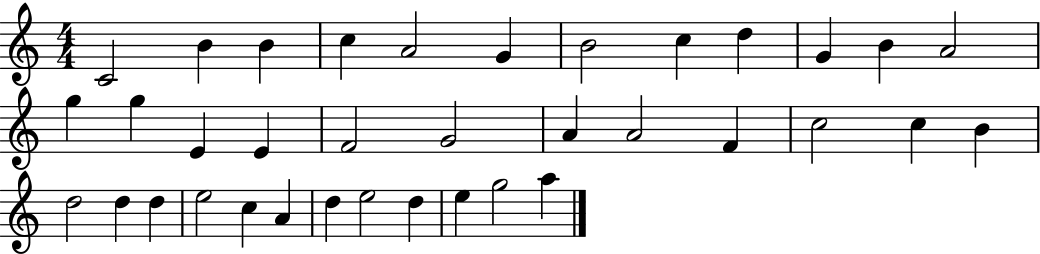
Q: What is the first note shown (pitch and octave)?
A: C4